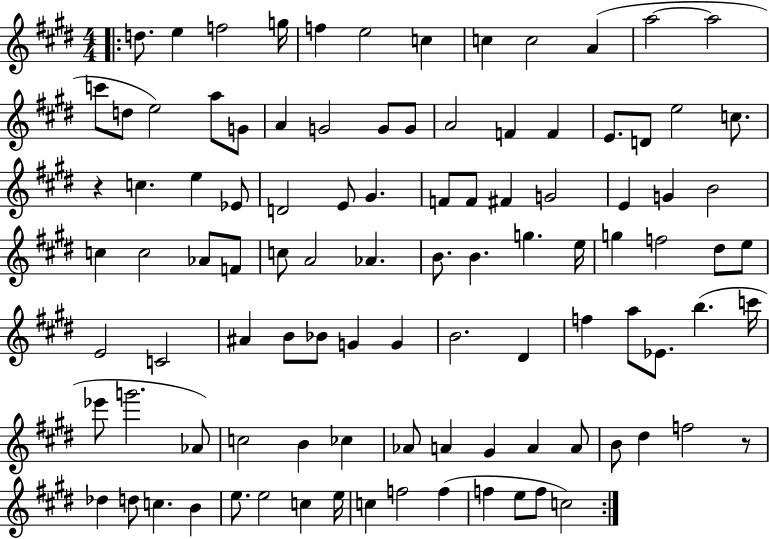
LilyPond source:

{
  \clef treble
  \numericTimeSignature
  \time 4/4
  \key e \major
  \repeat volta 2 { \bar ".|:" d''8. e''4 f''2 g''16 | f''4 e''2 c''4 | c''4 c''2 a'4( | a''2~ a''2 | \break c'''8 d''8 e''2) a''8 g'8 | a'4 g'2 g'8 g'8 | a'2 f'4 f'4 | e'8. d'8 e''2 c''8. | \break r4 c''4. e''4 ees'8 | d'2 e'8 gis'4. | f'8 f'8 fis'4 g'2 | e'4 g'4 b'2 | \break c''4 c''2 aes'8 f'8 | c''8 a'2 aes'4. | b'8. b'4. g''4. e''16 | g''4 f''2 dis''8 e''8 | \break e'2 c'2 | ais'4 b'8 bes'8 g'4 g'4 | b'2. dis'4 | f''4 a''8 ees'8. b''4.( c'''16 | \break ees'''8 g'''2. aes'8) | c''2 b'4 ces''4 | aes'8 a'4 gis'4 a'4 a'8 | b'8 dis''4 f''2 r8 | \break des''4 d''8 c''4. b'4 | e''8. e''2 c''4 e''16 | c''4 f''2 f''4( | f''4 e''8 f''8 c''2) | \break }
}